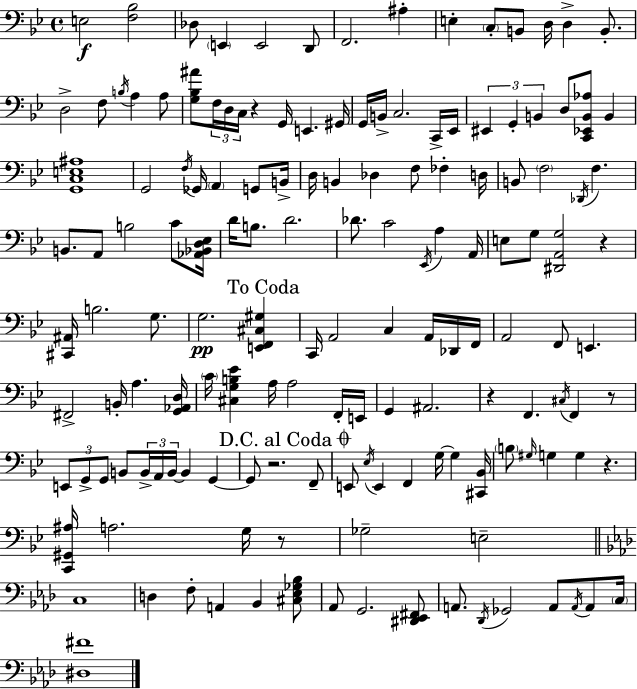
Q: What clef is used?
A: bass